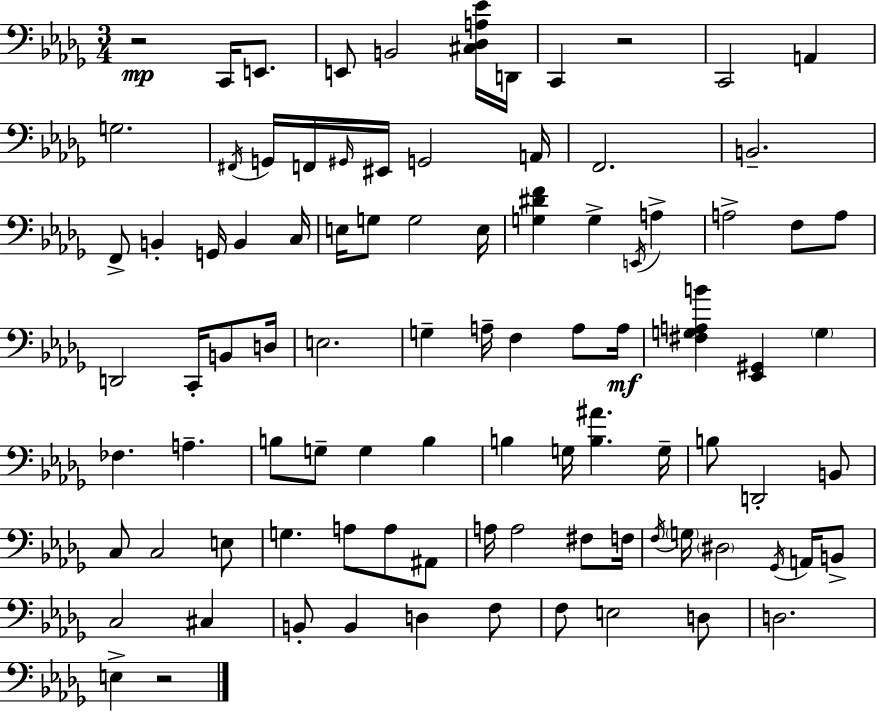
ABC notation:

X:1
T:
M:3/4
L:1/8
K:Bbm clef=bass
!mp!z4 C,,/2 =E,,3/2 | =E,, =B,,4 [^C,D,=A,_E]/2 =D,,/2 | C,,2 z4 | C,,4 =A,,2 |
=G,6 | {/^F,,/2} =G,,/2 =F,,/2 {^G,,/2} ^E,,/2 =G,,4 =A,,/2 | F,,6 | !tenuto!=B,,6 |
!accent!F,, .=B,,2 =G,,/2 =B,,2 C,/2 | =E,/2 =G, =G,4 =E,/2 | [=G,^DF]2 !accent!=G,2 {/=E,,/2} !accent!=A,2 | !accent!=A,4 F, =A, |
=D,,4 .C,,/2 =B,, =D,/2 | =E,6 | !tenuto!=G,2 !tenuto!=A,/2 F,2 =A, !mf!=A,/2 | [^F,=G,=A,=B]2 [E,,^G,,]2 =G,2 |
_F,3 !tenuto!=A,3 | =B, !tenuto!=G, =G,2 =B,2 | =B,2 =G,/2 [=B,^A]3 !tenuto!=G,/2 | =B, .=D,,4 =B,, |
C, C,4 =E, | =G,3 =A, =A, ^A,, | =A,/2 =A,4 ^F, =F,/2 | {/F,/2} =G,/2 ^D,4 {/_G,,/2} =A,,/2 !accent!=B,, |
C,4 ^C,2 | .=B,, =B,,2 =D,2 F, | F, =E,4 =D, | =D,6 |
!accent!=E,2 z4 |]